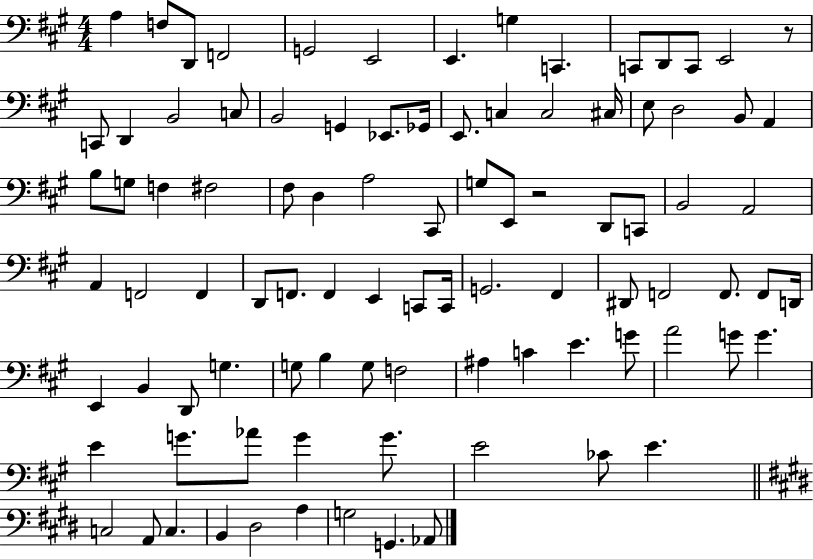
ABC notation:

X:1
T:
M:4/4
L:1/8
K:A clef=bass
A,2 =F, D,, =F,,4 | =G,,4 E,,4 | E,,3 =G,2 =C,,3 | =C,, D,, =C,, E,,4 z |
=C,, D,,2 B,,4 =C, | B,,4 =G,,2 _E,,3/2 _G,,/2 | E,,3/2 =C,2 =C,4 ^C,/2 | E, D,4 B,, A,,2 |
B, =G, =F,2 ^F,4 | F, D,2 A,4 C,, | =G, E,, z4 D,, =C,, | B,,4 A,,4 |
A,,2 =F,,4 =F,,2 | D,, =F,,3/2 =F,,2 E,,2 =C,, =C,,/2 | =G,,6 F,,2 | ^D,, =F,,4 =F,,3/2 =F,, =D,,/2 |
E,,2 B,,2 D,, =G,3 | =G, B,2 =G, =F,4 | ^A,2 =C2 E3 =G | A4 =G =G3 |
E2 =G3/2 _A =G2 =G3/2 | E4 _C E3 ||
K:E clef=bass
=C,4 A,, =C,3 | B,,2 D,4 A,2 | =G,4 =G,,3 _A,, |]